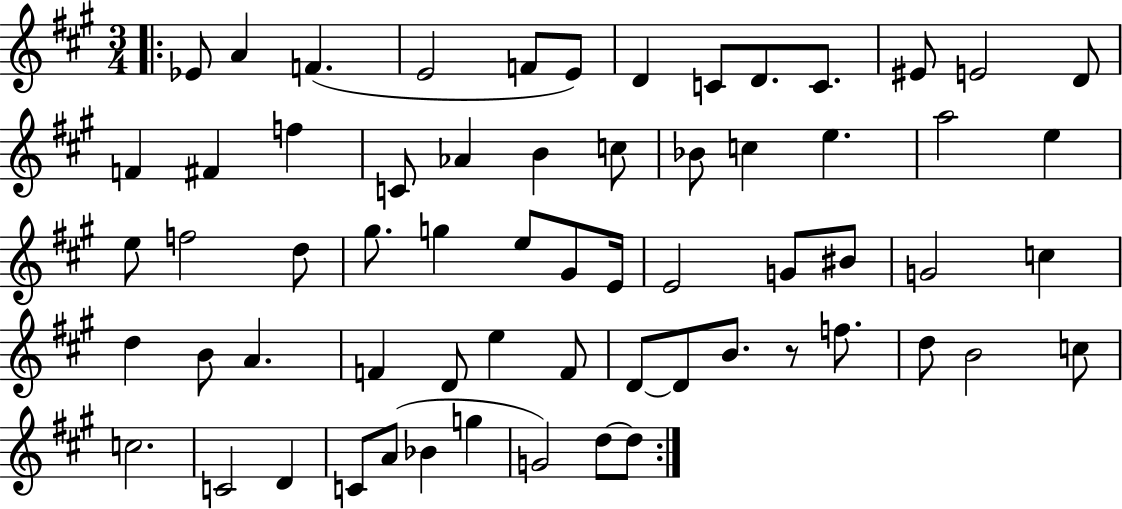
{
  \clef treble
  \numericTimeSignature
  \time 3/4
  \key a \major
  \repeat volta 2 { \bar ".|:" ees'8 a'4 f'4.( | e'2 f'8 e'8) | d'4 c'8 d'8. c'8. | eis'8 e'2 d'8 | \break f'4 fis'4 f''4 | c'8 aes'4 b'4 c''8 | bes'8 c''4 e''4. | a''2 e''4 | \break e''8 f''2 d''8 | gis''8. g''4 e''8 gis'8 e'16 | e'2 g'8 bis'8 | g'2 c''4 | \break d''4 b'8 a'4. | f'4 d'8 e''4 f'8 | d'8~ d'8 b'8. r8 f''8. | d''8 b'2 c''8 | \break c''2. | c'2 d'4 | c'8 a'8( bes'4 g''4 | g'2) d''8~ d''8 | \break }
}